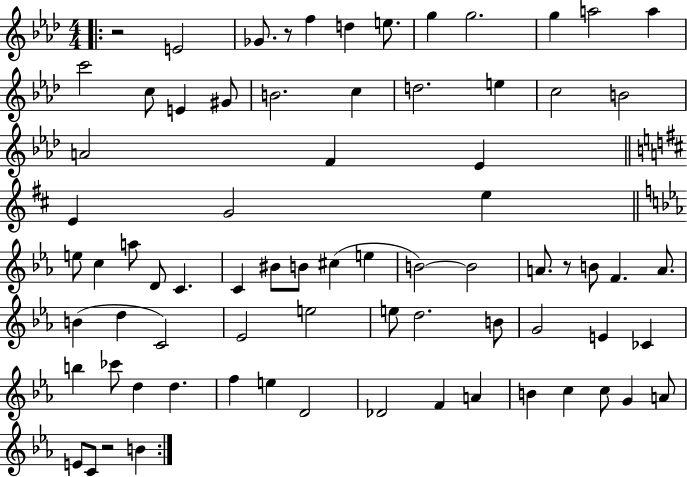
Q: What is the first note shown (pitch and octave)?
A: E4